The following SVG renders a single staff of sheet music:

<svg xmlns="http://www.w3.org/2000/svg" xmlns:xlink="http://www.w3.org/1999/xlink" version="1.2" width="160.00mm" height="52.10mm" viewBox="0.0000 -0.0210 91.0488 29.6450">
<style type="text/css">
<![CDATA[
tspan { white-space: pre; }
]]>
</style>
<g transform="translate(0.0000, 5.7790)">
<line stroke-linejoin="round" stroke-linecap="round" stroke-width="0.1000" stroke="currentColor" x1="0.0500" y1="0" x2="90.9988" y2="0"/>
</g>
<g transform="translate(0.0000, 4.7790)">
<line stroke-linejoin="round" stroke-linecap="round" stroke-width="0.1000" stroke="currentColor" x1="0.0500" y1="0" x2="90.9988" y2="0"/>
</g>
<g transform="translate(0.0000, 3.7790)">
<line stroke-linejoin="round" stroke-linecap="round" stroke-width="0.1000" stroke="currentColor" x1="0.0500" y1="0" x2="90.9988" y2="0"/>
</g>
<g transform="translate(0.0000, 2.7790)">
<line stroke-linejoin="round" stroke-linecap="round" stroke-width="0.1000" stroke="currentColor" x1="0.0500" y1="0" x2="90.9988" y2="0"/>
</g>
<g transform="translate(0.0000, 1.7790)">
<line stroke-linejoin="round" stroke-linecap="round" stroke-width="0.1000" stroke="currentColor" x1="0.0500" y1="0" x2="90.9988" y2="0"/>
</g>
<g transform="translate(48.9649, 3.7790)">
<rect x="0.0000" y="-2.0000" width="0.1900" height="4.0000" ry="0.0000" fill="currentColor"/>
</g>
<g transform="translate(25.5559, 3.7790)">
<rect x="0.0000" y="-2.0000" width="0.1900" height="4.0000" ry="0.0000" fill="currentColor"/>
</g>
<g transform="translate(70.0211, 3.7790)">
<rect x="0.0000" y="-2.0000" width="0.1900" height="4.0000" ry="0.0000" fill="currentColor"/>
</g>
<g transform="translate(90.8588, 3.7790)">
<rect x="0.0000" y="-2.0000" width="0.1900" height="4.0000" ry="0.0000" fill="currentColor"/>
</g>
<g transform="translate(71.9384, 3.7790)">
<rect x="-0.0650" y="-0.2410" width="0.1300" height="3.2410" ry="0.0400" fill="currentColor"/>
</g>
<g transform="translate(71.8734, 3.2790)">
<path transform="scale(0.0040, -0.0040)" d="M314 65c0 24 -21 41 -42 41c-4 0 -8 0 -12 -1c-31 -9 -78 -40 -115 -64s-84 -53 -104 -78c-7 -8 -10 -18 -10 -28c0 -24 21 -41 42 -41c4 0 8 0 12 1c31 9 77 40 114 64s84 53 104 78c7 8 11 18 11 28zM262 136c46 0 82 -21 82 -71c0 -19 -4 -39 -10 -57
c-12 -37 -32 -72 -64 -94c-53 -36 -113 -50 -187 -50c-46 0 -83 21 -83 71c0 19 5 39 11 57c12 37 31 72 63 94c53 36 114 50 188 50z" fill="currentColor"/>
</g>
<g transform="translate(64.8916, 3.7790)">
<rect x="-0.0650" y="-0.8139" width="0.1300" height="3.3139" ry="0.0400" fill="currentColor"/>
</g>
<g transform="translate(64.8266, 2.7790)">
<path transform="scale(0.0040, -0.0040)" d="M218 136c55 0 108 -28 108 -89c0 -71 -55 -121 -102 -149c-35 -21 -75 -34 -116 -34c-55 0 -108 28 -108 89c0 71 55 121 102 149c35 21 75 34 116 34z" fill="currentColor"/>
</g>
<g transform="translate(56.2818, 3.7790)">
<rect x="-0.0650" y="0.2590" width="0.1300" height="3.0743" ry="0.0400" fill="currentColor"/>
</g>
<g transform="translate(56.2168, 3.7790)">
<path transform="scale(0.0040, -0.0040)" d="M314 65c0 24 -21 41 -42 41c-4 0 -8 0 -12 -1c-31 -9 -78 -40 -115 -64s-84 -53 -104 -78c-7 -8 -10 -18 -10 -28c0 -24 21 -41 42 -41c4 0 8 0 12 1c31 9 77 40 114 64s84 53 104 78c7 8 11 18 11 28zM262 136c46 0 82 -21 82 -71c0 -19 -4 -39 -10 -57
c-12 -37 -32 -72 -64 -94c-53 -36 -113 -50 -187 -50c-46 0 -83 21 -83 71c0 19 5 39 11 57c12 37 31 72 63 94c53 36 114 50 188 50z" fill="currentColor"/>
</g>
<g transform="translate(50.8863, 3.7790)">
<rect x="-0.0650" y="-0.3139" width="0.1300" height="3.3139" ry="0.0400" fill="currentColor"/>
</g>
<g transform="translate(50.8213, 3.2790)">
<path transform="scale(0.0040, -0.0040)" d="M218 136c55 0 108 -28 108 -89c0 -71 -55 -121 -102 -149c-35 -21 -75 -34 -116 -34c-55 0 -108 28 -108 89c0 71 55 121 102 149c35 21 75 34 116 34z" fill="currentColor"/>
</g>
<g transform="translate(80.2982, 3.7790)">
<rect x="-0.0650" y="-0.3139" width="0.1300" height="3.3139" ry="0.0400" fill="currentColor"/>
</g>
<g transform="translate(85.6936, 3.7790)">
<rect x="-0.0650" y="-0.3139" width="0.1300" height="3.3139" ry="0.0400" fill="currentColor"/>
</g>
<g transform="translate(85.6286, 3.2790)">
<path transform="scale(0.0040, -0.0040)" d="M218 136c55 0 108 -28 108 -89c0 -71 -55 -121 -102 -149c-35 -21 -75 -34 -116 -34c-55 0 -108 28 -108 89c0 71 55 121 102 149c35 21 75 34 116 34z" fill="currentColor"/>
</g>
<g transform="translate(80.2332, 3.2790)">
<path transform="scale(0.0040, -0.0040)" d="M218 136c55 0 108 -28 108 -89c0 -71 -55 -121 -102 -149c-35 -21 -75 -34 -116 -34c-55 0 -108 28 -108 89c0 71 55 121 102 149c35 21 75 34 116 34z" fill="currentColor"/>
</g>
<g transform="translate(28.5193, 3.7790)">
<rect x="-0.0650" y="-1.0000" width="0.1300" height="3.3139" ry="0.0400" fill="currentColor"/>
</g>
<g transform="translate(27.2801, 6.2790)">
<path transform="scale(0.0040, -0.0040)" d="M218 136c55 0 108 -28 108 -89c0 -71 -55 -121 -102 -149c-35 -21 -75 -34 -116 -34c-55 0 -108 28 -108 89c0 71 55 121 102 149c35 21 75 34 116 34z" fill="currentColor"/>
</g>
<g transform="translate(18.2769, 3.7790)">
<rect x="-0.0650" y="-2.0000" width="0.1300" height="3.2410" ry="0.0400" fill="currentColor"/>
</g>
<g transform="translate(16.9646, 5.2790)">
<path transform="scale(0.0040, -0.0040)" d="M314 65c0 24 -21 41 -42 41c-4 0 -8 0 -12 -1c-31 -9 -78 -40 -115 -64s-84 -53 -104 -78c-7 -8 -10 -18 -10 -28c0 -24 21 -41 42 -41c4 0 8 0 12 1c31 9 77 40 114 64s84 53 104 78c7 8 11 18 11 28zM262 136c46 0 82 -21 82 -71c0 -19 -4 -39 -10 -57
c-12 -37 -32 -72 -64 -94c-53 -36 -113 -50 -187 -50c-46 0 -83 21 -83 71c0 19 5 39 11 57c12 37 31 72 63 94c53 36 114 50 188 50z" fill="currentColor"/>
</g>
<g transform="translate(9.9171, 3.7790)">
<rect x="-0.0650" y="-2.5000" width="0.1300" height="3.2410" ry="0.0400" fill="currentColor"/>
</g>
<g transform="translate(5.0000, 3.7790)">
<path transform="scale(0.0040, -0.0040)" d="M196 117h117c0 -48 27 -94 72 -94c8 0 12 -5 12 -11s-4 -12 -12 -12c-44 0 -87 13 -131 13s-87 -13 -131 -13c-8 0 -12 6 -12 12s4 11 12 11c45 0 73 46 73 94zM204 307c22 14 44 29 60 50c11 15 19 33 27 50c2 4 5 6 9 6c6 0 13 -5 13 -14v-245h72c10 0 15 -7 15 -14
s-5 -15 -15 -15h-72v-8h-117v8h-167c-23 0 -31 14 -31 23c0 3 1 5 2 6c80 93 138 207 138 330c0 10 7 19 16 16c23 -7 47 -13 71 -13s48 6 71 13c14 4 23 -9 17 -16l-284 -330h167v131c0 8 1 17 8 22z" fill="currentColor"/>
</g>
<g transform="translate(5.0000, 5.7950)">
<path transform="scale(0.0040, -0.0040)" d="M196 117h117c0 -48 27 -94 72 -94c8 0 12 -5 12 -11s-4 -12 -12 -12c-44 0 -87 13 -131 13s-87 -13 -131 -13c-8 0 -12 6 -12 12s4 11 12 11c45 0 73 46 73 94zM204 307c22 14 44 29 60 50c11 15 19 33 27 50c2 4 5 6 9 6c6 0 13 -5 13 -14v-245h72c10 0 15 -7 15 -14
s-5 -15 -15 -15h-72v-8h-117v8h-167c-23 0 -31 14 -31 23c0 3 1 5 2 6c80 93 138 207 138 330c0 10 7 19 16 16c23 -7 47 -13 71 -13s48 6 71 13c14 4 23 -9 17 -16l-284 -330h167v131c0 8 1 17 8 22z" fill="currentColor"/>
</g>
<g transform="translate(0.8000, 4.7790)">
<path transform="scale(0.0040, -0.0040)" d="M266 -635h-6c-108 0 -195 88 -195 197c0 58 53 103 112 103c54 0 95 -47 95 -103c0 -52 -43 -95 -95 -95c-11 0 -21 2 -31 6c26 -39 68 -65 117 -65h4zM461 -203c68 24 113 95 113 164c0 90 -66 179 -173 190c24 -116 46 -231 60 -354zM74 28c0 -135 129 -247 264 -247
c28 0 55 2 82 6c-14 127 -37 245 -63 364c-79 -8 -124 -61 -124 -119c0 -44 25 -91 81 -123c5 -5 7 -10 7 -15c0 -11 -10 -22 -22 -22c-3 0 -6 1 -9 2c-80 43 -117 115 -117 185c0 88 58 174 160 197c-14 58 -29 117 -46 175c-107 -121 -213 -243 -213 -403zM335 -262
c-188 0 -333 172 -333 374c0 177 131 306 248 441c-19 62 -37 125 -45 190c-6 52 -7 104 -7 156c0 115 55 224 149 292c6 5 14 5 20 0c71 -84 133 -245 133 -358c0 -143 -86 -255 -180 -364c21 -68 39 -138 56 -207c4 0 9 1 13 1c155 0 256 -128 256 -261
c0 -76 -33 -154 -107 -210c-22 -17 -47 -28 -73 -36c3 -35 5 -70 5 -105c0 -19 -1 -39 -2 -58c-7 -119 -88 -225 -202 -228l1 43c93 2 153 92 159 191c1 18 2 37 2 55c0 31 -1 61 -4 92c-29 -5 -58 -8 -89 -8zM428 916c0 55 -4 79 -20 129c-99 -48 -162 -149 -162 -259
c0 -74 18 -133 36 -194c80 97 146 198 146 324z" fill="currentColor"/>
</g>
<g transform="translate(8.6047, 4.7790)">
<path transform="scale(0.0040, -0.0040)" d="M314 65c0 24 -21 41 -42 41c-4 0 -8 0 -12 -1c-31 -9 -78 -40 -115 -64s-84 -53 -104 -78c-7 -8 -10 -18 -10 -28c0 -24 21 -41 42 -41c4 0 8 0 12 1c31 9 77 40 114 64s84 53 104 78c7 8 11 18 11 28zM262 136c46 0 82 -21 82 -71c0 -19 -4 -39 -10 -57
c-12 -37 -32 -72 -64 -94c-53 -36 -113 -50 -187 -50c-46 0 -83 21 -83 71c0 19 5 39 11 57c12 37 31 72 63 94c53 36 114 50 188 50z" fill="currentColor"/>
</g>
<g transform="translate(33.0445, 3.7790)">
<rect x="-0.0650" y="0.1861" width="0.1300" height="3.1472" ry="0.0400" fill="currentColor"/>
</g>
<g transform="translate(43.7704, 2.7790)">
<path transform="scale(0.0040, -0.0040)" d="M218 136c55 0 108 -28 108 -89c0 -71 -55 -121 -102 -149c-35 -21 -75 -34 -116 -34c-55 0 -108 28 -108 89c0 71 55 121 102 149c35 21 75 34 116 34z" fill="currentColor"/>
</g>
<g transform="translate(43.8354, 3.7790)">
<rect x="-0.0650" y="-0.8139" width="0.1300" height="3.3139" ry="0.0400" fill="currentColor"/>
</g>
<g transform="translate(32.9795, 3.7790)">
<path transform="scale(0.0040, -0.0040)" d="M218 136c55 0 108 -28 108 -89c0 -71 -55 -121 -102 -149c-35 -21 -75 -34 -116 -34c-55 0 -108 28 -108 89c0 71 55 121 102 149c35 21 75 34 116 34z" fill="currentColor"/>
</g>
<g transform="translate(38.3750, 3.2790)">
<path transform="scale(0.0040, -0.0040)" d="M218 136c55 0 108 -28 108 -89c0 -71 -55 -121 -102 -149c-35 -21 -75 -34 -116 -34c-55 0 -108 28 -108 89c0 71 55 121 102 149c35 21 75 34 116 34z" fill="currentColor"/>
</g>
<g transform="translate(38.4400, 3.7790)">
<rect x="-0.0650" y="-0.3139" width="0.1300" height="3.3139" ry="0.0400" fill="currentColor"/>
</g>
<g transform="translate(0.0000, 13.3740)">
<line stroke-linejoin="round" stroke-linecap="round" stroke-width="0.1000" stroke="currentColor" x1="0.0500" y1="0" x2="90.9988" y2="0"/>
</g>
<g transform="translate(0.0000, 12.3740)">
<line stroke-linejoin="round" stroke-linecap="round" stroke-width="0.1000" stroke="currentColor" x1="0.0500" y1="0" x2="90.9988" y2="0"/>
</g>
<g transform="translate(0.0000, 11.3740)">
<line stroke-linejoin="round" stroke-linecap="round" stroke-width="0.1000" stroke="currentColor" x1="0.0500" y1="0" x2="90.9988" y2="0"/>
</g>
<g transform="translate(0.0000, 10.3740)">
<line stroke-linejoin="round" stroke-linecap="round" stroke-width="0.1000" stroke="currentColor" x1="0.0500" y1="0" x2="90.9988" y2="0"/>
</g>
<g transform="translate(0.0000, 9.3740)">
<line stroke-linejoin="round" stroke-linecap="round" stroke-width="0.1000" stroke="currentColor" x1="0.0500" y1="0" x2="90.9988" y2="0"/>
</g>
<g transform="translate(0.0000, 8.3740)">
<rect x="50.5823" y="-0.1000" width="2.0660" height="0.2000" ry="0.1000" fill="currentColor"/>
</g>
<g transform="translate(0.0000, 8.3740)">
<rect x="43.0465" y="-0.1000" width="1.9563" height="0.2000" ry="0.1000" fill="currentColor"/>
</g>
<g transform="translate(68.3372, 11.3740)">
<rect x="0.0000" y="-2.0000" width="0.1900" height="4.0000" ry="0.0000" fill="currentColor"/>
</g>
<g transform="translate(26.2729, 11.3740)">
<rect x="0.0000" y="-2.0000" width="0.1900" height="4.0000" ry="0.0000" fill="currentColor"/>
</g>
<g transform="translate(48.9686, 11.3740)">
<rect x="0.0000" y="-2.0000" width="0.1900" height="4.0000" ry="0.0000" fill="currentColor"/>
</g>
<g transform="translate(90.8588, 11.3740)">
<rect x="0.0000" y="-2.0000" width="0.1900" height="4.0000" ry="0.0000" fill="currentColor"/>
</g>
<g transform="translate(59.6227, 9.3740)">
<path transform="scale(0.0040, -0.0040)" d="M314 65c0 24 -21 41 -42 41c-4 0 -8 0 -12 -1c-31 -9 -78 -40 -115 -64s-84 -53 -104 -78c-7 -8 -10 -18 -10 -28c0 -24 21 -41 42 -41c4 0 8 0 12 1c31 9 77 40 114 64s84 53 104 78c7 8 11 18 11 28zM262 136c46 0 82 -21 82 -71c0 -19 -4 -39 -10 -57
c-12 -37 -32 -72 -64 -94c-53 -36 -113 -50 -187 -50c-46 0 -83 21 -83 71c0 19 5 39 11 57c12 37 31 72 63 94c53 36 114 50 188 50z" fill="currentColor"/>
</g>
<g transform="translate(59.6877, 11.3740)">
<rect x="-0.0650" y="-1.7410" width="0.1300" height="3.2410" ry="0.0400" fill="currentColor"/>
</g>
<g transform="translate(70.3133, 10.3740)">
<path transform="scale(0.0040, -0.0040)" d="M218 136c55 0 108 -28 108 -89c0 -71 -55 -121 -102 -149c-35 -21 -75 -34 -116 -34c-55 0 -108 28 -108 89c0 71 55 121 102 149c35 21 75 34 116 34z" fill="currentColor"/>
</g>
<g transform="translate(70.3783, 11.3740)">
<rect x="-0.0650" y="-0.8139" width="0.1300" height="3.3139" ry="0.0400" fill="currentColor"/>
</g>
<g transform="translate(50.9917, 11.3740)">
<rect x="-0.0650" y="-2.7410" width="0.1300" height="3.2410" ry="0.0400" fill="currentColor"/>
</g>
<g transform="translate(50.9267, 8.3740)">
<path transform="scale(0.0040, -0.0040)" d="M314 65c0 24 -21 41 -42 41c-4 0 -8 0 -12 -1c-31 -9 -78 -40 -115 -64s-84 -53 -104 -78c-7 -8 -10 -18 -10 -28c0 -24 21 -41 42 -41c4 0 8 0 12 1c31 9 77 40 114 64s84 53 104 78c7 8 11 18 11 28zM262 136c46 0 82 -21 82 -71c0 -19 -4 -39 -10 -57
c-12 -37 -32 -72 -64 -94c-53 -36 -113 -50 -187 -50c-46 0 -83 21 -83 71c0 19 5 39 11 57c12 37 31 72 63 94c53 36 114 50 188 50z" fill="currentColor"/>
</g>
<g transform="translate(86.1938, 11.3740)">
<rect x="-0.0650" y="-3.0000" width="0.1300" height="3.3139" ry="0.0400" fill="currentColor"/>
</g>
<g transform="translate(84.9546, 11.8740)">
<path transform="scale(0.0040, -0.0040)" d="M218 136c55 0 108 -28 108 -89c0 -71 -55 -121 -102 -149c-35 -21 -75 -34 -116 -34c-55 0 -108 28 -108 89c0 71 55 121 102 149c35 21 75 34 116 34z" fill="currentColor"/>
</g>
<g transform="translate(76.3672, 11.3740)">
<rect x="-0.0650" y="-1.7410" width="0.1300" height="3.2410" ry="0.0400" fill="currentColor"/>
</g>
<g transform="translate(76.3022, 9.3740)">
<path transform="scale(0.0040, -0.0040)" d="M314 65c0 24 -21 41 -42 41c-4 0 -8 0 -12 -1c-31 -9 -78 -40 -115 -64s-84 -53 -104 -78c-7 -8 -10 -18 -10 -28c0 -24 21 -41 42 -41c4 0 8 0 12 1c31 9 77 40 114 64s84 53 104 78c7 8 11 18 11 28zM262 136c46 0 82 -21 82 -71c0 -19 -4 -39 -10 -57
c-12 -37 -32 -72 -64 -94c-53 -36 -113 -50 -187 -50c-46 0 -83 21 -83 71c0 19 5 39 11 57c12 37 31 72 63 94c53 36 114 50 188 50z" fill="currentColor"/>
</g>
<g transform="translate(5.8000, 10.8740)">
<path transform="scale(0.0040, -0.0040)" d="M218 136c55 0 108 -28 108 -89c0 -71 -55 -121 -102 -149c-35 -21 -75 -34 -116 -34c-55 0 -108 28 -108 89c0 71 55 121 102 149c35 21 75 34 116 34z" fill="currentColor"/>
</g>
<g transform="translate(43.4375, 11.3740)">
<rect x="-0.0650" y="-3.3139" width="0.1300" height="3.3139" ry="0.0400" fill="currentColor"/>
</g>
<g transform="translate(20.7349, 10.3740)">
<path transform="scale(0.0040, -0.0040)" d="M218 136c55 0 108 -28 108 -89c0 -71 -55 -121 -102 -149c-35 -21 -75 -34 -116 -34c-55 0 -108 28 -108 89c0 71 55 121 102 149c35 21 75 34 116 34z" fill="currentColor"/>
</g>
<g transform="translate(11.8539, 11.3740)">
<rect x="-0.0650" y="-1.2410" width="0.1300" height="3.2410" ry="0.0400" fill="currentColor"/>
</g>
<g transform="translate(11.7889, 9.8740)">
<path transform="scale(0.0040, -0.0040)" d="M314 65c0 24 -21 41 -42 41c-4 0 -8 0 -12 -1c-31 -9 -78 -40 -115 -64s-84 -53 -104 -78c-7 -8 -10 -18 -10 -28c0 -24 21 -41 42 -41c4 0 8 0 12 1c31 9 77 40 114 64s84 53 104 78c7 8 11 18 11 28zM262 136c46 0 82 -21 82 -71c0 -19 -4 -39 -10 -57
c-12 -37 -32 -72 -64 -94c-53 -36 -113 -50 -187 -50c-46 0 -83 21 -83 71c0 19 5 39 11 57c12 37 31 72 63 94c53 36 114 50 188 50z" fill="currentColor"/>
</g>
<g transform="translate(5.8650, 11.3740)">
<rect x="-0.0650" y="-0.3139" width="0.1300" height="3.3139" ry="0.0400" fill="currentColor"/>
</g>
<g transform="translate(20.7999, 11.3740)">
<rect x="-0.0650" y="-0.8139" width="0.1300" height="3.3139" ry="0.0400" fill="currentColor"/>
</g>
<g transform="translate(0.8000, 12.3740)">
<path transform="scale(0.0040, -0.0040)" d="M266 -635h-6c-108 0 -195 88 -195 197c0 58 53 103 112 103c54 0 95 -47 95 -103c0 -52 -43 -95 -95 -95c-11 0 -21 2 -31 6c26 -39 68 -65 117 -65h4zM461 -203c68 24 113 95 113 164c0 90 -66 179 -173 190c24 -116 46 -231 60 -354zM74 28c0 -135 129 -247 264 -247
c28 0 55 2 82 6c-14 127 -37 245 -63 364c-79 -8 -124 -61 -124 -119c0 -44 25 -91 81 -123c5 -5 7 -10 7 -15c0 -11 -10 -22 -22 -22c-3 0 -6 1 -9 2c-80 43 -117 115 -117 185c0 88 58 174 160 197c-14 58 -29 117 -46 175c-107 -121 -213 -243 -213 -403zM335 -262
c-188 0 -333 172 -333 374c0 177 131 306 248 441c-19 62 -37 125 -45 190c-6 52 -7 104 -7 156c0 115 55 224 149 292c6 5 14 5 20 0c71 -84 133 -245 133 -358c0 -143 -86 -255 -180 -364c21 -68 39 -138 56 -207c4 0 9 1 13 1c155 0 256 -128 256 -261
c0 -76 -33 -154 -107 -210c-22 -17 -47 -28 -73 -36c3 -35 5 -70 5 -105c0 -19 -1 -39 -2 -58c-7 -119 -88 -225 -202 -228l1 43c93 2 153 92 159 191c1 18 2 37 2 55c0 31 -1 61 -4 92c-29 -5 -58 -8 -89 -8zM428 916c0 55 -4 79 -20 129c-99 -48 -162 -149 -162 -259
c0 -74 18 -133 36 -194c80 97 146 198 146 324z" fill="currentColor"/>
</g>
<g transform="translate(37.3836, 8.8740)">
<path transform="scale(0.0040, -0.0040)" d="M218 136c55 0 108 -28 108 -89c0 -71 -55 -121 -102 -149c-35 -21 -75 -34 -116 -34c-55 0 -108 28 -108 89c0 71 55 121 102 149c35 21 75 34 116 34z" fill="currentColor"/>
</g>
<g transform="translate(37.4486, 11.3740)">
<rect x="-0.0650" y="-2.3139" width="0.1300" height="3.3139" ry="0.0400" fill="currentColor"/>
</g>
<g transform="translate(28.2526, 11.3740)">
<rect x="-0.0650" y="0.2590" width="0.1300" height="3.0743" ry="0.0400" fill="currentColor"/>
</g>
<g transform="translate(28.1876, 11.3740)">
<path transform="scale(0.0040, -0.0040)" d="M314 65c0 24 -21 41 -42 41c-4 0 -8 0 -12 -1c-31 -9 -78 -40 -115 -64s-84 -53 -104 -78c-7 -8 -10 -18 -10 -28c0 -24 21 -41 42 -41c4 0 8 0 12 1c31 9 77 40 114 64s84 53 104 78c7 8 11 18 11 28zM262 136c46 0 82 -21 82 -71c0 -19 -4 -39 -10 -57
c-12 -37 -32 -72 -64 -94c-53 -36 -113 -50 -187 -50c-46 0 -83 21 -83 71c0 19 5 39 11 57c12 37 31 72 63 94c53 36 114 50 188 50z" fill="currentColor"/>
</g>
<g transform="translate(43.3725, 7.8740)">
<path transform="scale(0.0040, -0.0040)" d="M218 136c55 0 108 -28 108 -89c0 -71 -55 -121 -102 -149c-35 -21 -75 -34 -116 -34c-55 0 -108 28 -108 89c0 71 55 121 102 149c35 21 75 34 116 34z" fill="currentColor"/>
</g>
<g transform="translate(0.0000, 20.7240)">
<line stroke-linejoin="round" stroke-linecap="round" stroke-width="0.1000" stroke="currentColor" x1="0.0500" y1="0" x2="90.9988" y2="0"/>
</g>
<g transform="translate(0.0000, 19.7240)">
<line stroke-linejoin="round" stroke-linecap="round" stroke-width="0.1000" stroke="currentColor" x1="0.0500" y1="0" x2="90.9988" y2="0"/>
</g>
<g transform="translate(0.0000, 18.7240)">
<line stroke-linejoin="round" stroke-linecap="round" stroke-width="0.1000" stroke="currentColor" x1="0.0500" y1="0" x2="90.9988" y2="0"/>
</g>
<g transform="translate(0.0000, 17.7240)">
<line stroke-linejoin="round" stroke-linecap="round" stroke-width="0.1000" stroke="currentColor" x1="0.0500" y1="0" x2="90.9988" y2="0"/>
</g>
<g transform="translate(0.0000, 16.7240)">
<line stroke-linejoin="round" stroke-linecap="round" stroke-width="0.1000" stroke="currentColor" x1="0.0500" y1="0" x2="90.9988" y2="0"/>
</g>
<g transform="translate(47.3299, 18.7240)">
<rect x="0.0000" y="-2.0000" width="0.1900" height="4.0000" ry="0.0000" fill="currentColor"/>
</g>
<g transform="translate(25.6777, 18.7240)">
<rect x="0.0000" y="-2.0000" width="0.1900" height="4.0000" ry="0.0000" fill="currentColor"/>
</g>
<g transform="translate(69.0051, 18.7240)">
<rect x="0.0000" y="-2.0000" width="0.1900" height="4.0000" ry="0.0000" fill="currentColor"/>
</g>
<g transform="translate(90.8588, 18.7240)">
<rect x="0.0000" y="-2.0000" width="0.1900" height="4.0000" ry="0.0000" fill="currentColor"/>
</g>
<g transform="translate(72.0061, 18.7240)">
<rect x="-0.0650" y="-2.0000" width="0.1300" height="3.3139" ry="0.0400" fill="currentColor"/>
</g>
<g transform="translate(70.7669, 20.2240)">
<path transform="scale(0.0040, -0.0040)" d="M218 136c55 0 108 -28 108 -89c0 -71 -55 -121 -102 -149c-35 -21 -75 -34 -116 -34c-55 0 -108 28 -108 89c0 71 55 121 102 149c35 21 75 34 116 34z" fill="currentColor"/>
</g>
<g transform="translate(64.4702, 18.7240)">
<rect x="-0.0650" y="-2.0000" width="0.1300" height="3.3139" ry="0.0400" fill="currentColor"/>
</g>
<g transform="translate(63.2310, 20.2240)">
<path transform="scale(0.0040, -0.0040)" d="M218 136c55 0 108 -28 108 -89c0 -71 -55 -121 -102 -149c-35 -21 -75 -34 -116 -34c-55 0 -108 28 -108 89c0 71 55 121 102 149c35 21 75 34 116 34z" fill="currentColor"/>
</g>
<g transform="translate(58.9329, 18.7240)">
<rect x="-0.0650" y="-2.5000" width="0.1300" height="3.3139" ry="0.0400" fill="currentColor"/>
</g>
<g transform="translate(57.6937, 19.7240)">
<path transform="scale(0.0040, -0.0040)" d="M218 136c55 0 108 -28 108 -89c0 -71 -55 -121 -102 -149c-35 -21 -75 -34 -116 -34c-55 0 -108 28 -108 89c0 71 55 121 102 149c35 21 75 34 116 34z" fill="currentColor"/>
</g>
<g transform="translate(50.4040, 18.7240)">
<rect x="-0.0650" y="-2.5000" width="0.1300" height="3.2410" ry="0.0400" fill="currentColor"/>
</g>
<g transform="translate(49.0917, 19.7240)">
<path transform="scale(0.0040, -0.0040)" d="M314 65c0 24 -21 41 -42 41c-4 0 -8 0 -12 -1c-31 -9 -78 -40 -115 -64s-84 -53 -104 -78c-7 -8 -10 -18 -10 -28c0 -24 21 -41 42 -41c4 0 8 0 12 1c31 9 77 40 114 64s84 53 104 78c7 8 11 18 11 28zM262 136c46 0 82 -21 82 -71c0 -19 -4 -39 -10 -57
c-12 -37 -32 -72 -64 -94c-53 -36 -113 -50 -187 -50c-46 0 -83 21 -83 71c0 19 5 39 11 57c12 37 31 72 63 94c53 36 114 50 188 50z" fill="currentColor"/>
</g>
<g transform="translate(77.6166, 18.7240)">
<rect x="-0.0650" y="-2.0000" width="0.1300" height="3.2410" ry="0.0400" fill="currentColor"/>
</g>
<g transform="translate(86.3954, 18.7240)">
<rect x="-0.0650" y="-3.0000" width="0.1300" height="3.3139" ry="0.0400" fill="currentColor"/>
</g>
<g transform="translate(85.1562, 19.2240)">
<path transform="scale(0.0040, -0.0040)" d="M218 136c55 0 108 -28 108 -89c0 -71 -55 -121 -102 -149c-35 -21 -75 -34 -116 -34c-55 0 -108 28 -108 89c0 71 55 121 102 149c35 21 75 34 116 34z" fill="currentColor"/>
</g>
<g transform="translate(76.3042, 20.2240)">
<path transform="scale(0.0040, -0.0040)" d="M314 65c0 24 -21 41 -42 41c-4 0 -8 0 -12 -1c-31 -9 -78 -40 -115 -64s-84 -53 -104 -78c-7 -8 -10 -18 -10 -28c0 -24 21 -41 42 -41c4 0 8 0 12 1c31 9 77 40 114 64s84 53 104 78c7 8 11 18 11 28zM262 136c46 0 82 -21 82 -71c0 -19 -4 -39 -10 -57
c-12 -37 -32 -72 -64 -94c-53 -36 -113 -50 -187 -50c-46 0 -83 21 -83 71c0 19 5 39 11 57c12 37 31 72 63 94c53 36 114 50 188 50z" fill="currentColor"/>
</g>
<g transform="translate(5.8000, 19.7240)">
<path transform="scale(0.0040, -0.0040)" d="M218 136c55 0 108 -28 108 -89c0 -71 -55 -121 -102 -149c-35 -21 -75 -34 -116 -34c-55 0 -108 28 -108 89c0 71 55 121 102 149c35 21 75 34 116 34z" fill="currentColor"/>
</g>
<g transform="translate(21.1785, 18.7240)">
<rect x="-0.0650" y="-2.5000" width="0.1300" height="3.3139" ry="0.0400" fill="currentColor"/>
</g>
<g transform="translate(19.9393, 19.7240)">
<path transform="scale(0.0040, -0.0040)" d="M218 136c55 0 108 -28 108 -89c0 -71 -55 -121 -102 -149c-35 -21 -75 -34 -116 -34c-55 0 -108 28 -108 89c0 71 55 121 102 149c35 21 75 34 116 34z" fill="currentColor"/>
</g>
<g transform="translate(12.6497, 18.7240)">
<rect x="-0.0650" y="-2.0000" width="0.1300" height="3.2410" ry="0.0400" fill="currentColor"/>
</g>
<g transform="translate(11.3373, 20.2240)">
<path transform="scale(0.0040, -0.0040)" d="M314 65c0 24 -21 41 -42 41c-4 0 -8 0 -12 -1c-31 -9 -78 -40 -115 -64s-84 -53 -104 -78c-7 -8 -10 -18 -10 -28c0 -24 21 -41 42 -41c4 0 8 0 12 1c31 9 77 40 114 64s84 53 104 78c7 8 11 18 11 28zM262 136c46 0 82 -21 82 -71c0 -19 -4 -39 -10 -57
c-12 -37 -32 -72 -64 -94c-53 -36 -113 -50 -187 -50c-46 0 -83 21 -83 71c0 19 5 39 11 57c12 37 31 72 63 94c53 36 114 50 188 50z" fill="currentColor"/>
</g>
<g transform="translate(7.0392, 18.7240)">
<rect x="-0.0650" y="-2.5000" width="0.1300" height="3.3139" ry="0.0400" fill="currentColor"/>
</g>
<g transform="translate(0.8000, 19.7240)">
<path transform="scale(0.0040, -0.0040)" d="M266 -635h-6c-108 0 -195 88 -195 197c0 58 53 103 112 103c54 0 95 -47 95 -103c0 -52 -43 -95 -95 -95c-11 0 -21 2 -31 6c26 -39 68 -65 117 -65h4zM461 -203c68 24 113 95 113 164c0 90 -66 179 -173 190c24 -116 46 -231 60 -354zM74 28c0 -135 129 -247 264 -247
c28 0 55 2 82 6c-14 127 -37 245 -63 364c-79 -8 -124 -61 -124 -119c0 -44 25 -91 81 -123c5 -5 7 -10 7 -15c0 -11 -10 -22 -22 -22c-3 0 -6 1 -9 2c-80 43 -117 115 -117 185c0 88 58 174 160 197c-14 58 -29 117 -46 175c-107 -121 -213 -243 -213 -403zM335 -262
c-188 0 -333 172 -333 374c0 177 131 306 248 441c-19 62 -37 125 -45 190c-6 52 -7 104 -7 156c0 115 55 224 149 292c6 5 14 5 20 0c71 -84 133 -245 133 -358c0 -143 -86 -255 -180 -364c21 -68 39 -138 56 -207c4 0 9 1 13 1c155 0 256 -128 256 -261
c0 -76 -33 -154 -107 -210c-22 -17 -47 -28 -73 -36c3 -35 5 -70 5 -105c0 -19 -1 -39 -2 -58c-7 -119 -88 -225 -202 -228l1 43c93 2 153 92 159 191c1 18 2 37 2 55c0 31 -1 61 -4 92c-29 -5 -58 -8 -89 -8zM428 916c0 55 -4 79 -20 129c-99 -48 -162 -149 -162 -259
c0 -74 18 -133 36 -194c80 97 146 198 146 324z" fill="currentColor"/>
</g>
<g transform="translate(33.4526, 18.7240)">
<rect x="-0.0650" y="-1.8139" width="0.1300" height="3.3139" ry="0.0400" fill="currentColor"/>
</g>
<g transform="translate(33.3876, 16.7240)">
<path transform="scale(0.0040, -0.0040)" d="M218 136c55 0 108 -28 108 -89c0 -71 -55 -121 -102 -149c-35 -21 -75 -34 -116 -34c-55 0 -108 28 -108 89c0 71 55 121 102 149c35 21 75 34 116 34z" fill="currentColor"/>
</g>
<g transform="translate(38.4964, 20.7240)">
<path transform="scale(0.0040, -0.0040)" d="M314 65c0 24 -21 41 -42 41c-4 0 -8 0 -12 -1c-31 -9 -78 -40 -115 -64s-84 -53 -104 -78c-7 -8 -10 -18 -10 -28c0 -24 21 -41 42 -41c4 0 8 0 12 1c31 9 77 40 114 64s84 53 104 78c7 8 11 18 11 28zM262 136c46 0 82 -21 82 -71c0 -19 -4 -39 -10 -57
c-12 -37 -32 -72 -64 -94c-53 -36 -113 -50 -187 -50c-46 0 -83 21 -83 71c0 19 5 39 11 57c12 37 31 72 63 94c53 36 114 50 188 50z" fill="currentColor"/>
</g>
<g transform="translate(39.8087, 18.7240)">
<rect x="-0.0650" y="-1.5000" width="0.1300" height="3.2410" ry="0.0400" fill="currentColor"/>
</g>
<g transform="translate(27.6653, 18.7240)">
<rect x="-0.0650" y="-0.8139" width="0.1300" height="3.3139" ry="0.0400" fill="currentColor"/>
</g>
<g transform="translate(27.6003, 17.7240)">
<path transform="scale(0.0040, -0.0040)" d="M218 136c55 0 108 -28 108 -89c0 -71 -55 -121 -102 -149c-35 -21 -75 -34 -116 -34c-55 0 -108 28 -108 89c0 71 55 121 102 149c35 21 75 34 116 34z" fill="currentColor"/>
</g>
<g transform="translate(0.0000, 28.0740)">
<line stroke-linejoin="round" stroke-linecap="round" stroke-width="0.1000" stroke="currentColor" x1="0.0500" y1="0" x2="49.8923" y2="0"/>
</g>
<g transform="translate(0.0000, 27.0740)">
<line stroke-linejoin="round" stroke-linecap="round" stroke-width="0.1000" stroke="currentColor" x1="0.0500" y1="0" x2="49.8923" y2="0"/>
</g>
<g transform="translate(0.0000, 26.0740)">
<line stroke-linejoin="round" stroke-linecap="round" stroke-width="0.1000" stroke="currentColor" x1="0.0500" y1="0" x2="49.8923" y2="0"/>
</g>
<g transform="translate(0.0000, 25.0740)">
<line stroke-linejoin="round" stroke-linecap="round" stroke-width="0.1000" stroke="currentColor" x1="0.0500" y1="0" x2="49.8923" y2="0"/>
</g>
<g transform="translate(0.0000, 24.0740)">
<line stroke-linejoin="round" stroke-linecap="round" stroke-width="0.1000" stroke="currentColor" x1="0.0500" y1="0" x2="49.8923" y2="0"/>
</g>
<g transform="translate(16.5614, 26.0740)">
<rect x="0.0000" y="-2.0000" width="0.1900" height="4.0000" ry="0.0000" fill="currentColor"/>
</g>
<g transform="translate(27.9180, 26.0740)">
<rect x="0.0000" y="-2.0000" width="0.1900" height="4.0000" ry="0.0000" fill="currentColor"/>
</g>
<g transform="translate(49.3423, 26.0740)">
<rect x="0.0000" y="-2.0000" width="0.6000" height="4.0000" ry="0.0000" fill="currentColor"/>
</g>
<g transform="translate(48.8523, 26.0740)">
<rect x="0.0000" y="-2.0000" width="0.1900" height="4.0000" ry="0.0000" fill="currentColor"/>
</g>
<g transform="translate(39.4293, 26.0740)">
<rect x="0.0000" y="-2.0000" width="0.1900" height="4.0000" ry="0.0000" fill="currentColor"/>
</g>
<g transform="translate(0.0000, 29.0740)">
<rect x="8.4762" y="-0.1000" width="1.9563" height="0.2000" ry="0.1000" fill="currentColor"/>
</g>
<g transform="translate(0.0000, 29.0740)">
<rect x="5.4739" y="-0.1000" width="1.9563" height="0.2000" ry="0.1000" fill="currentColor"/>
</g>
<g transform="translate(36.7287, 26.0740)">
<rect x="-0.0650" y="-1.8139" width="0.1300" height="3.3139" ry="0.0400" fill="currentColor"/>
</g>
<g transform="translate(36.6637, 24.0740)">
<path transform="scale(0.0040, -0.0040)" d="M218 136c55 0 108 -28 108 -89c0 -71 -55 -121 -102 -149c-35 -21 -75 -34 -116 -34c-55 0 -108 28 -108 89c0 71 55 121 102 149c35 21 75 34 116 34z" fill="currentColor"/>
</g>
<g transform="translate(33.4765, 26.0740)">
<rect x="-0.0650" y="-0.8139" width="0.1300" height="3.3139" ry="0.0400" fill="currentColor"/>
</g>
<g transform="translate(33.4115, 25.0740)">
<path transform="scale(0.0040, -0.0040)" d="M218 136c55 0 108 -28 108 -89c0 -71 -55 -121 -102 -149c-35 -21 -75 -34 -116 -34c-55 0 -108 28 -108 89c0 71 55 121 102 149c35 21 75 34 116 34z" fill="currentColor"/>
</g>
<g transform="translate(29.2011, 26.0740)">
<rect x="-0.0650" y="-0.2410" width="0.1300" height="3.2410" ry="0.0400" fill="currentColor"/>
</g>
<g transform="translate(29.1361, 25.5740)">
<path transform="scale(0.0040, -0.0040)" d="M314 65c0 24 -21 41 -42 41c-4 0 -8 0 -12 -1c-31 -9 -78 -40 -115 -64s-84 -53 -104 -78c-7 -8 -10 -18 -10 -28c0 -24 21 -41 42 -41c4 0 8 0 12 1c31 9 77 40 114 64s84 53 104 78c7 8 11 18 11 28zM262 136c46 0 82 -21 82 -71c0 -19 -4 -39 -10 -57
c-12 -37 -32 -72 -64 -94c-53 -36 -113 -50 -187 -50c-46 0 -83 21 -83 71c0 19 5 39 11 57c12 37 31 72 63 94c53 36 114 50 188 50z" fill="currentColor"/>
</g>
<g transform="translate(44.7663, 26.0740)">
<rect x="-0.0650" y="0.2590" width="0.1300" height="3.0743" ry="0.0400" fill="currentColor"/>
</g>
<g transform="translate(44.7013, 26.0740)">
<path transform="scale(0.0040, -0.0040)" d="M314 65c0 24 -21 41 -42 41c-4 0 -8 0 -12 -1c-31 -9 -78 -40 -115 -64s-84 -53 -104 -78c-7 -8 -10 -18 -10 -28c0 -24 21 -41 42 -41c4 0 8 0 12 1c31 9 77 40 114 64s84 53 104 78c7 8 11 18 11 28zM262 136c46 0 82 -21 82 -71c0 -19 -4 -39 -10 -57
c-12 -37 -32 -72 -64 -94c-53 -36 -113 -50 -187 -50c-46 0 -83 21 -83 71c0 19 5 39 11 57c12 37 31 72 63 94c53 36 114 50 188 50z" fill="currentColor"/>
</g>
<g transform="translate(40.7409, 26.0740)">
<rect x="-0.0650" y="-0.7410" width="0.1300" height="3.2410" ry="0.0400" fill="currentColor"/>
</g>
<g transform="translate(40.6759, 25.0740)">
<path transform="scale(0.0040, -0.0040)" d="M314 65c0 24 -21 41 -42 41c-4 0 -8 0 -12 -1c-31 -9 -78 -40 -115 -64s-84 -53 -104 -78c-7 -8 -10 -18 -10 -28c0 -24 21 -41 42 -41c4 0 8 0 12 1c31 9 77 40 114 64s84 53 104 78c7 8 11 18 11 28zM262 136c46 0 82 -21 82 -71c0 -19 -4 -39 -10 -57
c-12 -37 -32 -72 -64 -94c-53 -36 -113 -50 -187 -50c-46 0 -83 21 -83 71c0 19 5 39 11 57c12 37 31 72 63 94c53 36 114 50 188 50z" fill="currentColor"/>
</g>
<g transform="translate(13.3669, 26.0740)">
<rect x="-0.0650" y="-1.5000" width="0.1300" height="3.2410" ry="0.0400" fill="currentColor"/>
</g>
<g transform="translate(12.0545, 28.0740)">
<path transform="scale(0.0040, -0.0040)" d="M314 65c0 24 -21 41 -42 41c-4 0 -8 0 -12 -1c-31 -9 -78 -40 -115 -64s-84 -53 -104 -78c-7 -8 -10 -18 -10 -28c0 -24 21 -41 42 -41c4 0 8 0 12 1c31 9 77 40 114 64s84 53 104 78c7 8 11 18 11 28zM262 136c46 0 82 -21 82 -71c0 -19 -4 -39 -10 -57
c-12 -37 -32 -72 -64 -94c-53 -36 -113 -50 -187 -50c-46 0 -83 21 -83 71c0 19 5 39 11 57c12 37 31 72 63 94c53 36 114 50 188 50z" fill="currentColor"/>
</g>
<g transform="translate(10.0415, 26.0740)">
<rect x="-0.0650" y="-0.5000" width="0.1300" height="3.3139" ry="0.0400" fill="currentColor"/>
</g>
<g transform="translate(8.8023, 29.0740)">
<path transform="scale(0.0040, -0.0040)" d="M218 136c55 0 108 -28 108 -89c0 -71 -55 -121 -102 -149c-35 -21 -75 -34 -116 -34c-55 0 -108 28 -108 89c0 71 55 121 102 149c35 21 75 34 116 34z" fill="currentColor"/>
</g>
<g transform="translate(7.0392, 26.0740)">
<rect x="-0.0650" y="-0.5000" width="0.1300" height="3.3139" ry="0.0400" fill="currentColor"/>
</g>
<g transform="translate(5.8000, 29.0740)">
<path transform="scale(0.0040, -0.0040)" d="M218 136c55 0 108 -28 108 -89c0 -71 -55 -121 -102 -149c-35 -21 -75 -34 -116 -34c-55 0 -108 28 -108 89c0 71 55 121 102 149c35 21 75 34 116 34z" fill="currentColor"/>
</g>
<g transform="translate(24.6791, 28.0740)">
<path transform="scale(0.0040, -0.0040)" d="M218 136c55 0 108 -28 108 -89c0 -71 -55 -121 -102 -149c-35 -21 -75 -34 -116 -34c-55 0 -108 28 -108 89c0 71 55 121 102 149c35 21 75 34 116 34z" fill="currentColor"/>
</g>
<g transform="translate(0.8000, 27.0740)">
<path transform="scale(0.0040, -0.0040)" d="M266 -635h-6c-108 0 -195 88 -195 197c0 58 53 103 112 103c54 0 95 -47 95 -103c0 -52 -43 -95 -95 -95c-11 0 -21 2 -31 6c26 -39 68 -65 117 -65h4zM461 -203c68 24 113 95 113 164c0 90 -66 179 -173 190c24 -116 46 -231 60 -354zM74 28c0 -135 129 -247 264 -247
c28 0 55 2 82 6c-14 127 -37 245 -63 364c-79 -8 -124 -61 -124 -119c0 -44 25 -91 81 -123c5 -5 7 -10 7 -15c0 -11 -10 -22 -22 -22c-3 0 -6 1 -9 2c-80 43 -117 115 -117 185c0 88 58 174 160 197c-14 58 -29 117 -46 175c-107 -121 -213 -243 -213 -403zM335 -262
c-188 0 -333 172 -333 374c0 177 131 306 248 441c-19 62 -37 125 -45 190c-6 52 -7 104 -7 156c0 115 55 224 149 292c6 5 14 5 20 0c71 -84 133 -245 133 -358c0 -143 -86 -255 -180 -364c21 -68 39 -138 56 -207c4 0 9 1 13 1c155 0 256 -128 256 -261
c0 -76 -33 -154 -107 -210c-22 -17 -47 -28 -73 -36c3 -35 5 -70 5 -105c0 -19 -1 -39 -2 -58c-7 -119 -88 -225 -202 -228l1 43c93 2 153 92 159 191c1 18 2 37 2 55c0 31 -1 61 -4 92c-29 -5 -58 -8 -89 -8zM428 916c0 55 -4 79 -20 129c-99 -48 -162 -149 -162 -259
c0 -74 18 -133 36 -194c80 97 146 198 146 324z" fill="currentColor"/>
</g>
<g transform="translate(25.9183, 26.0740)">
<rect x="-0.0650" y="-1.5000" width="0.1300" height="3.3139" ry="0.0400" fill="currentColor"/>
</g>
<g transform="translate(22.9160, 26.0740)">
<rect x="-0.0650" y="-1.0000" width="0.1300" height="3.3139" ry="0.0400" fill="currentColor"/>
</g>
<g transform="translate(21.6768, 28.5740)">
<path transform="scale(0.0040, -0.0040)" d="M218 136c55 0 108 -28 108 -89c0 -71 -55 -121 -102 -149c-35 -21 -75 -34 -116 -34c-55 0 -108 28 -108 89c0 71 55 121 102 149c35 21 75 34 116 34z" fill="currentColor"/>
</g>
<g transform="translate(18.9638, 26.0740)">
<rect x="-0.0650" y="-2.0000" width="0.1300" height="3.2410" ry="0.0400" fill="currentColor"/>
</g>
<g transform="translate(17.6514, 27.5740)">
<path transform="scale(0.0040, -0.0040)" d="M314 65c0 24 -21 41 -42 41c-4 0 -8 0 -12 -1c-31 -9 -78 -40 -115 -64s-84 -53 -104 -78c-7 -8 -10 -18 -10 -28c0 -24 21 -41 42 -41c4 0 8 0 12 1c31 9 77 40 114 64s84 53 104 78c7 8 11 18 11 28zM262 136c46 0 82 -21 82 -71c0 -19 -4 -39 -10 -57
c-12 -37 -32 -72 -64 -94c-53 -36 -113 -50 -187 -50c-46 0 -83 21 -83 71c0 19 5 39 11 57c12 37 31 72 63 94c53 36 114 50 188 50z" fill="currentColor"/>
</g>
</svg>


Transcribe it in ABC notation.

X:1
T:
M:4/4
L:1/8
K:C
G4 F4 | D2 B2 c2 d2 | c2 B4 d2 | c4 c2 c2 |
c2 e4 d2 | B4 g2 b2 | a4 f4 | d2 f4 A2 |
G2 F4 G2 | d2 f2 E4 | G4 G2 F2 | F2 F4 A2 |
C2 C2 E4 | F4 D2 E2 | c4 d2 f2 | d4 B4 |]